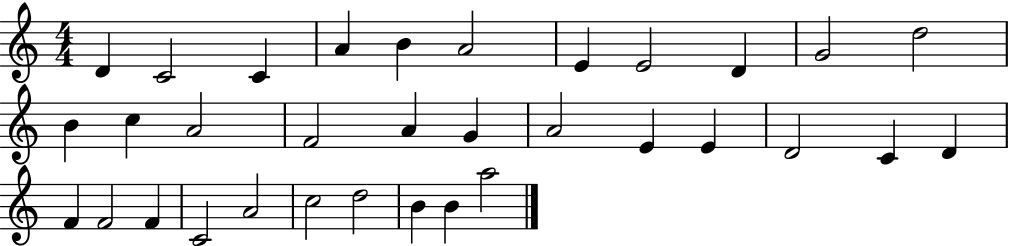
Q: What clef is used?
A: treble